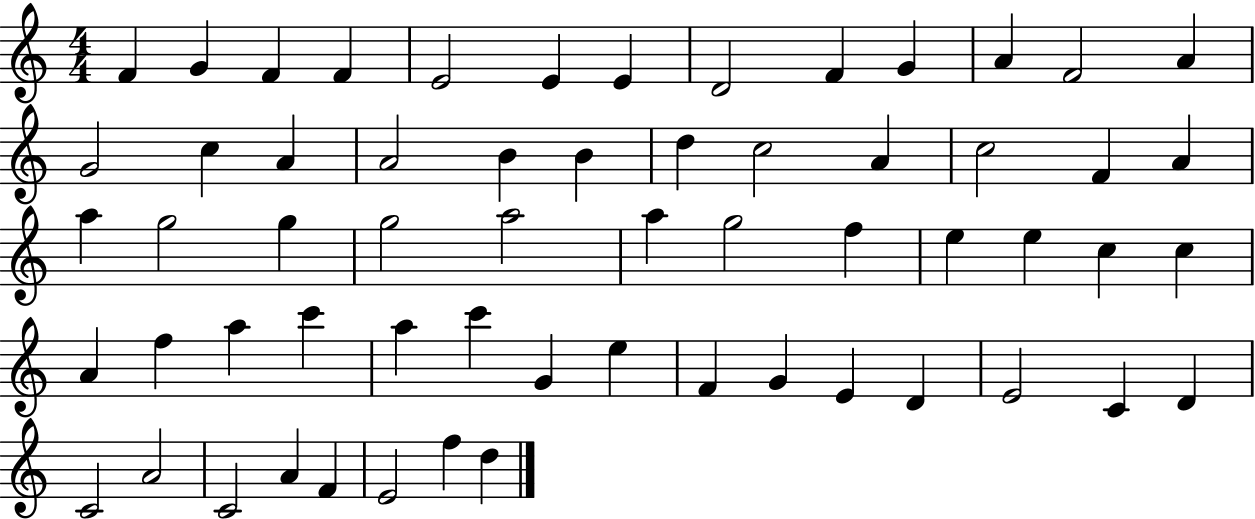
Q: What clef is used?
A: treble